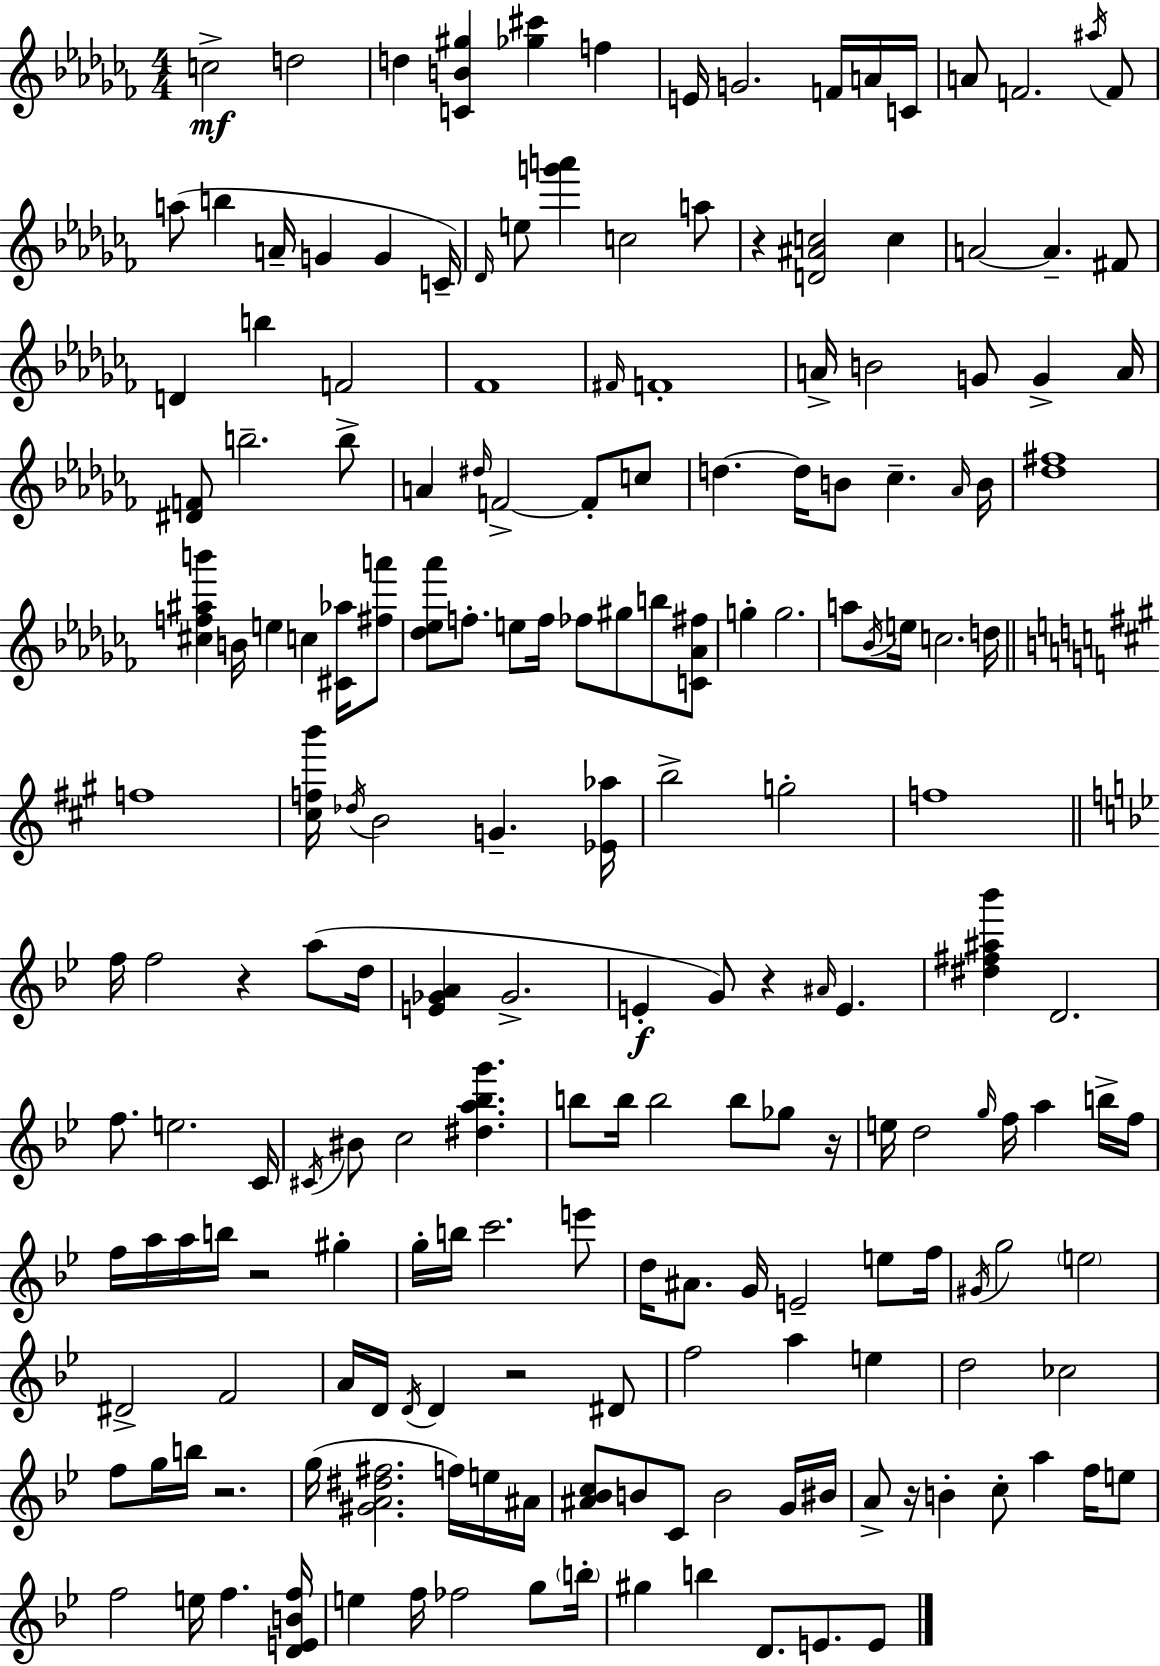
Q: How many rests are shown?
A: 8